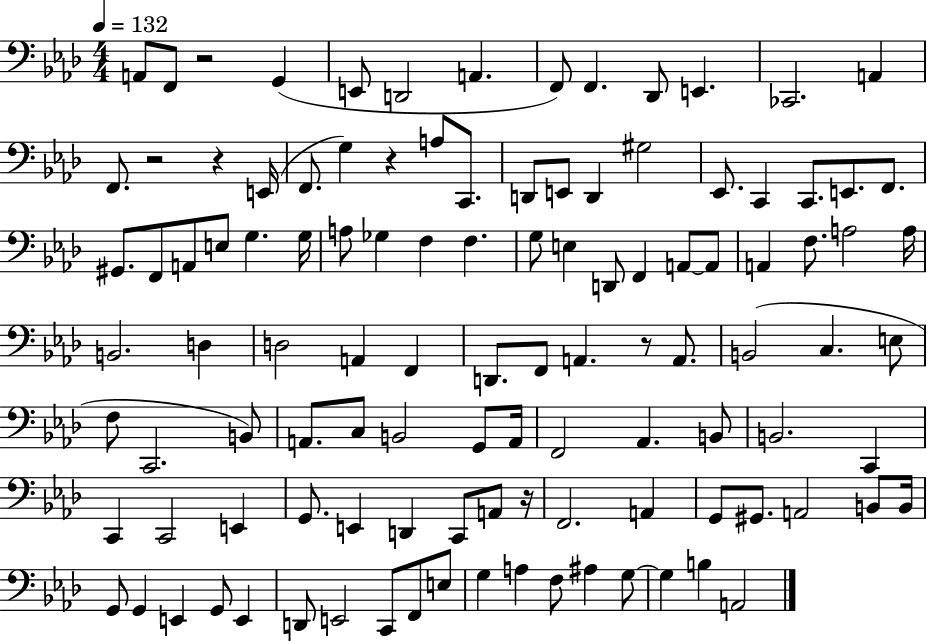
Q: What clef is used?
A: bass